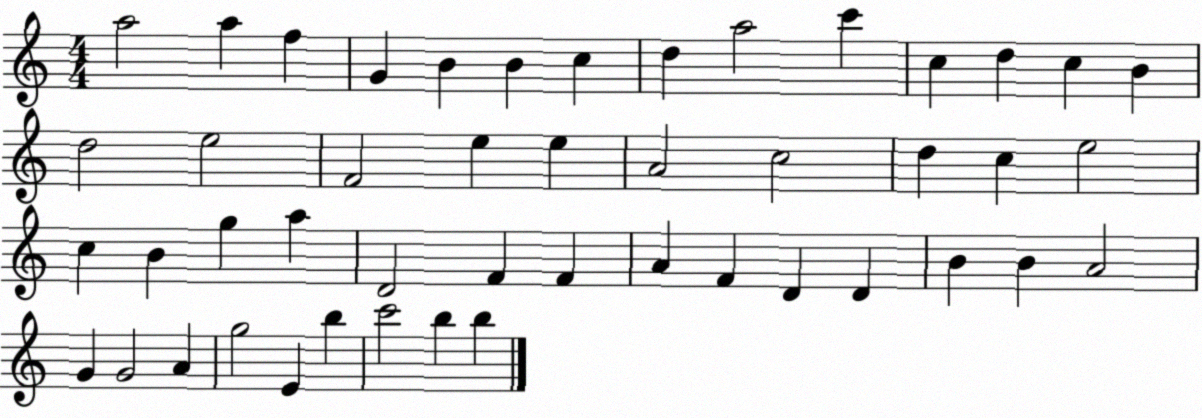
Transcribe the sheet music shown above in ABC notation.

X:1
T:
M:4/4
L:1/8
K:C
a4 a2 f2 | G2 B2 B2 c2 | d2 a4 c'2 | c2 d2 c2 B2 |
d4 e4 | F4 e2 e2 | A4 c4 | d2 c2 e4 |
c2 B2 g2 a2 | D4 F2 F2 | A2 F2 D2 D2 | B2 B2 A4 |
G2 G4 A2 | g4 E2 b2 | c'4 b2 b2 |]